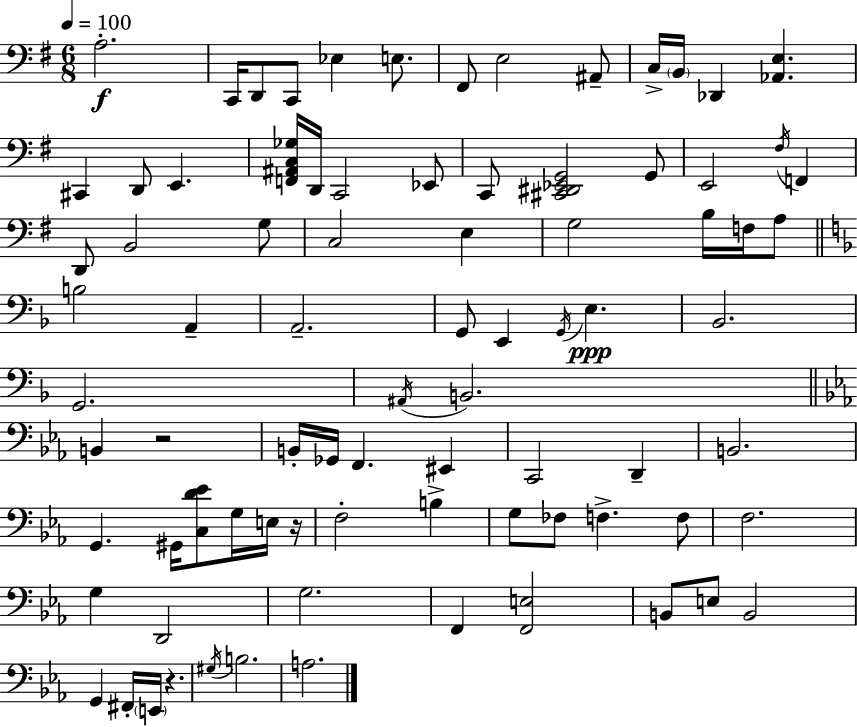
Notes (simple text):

A3/h. C2/s D2/e C2/e Eb3/q E3/e. F#2/e E3/h A#2/e C3/s B2/s Db2/q [Ab2,E3]/q. C#2/q D2/e E2/q. [F2,A#2,C3,Gb3]/s D2/s C2/h Eb2/e C2/e [C#2,D#2,Eb2,G2]/h G2/e E2/h {F#3/s} F2/q D2/e B2/h G3/e C3/h E3/q G3/h B3/s F3/s A3/e B3/h A2/q A2/h. G2/e E2/q {G2/s} E3/q. Bb2/h. G2/h. {A#2/s} B2/h. B2/q R/h B2/s Gb2/s F2/q. E#2/q C2/h D2/q B2/h. G2/q. G#2/s [C3,D4,Eb4]/e G3/s E3/s R/s F3/h B3/q G3/e Fb3/e F3/q. F3/e F3/h. G3/q D2/h G3/h. F2/q [F2,E3]/h B2/e E3/e B2/h G2/q F#2/s E2/s R/q. {G#3/s} B3/h. A3/h.